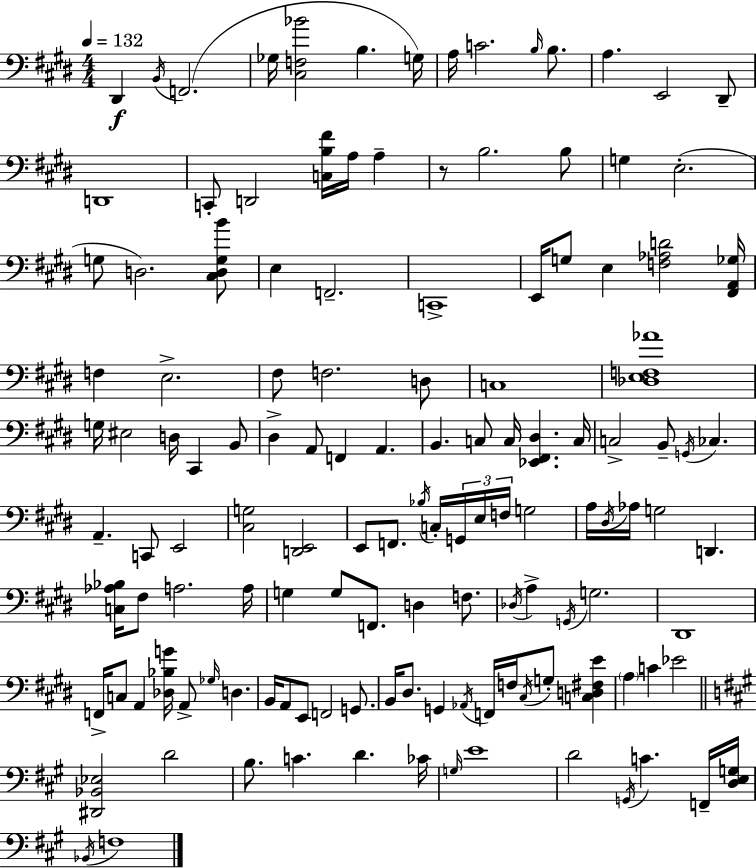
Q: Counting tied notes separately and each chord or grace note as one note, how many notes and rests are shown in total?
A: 132